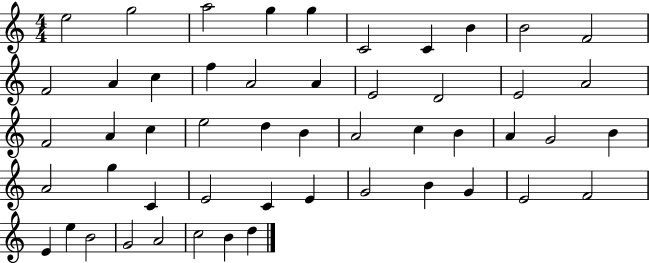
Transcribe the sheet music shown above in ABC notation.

X:1
T:
M:4/4
L:1/8
K:C
e4 g4 | a4 g2 g2 | C4 C2 B2 | B4 F4 |
F4 A2 c2 | f2 A4 A2 | E4 D4 | E4 A4 |
F4 A2 c2 | e4 d2 B2 | A4 c2 B2 | A2 G4 B2 |
A4 g2 C2 | E4 C2 E2 | G4 B2 G2 | E4 F4 |
E2 e2 B4 | G4 A4 | c4 B2 d2 |]